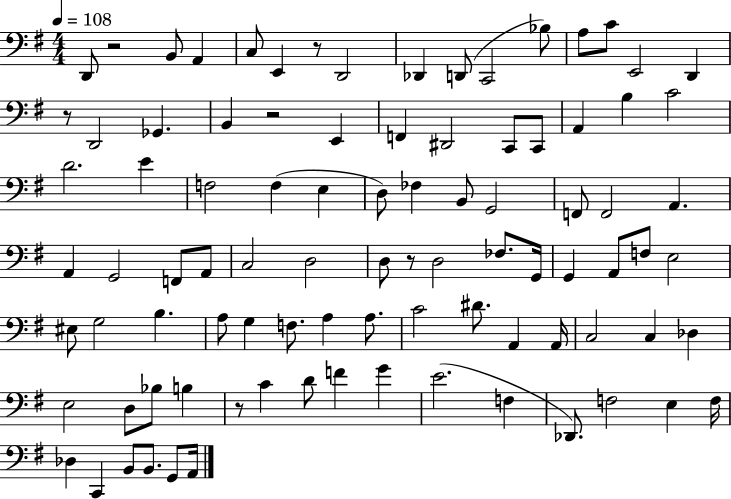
D2/e R/h B2/e A2/q C3/e E2/q R/e D2/h Db2/q D2/e C2/h Bb3/e A3/e C4/e E2/h D2/q R/e D2/h Gb2/q. B2/q R/h E2/q F2/q D#2/h C2/e C2/e A2/q B3/q C4/h D4/h. E4/q F3/h F3/q E3/q D3/e Fb3/q B2/e G2/h F2/e F2/h A2/q. A2/q G2/h F2/e A2/e C3/h D3/h D3/e R/e D3/h Fb3/e. G2/s G2/q A2/e F3/e E3/h E#3/e G3/h B3/q. A3/e G3/q F3/e. A3/q A3/e. C4/h D#4/e. A2/q A2/s C3/h C3/q Db3/q E3/h D3/e Bb3/e B3/q R/e C4/q D4/e F4/q G4/q E4/h. F3/q Db2/e. F3/h E3/q F3/s Db3/q C2/q B2/e B2/e. G2/e A2/s